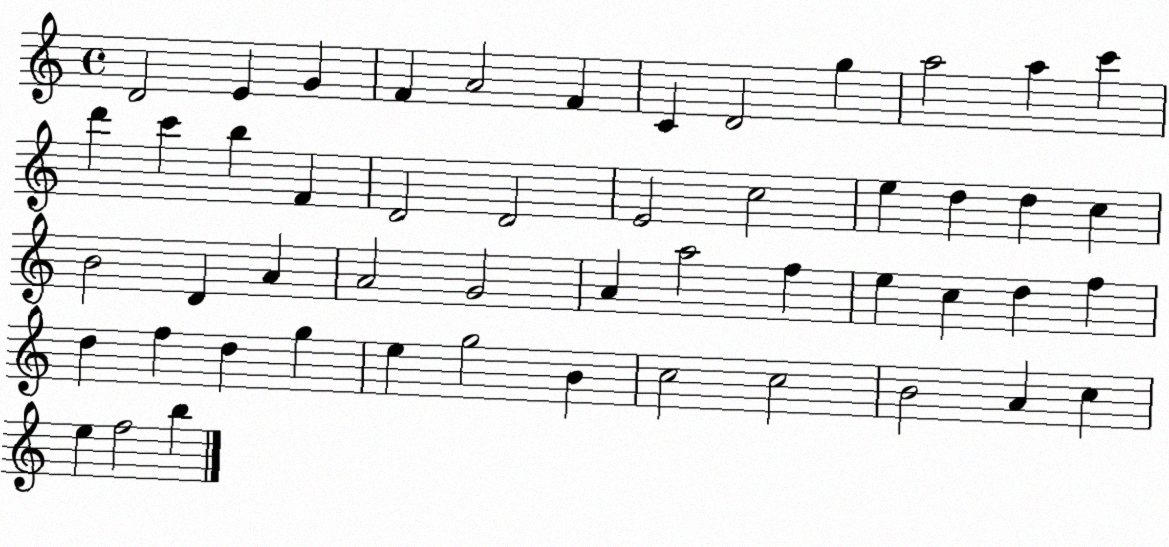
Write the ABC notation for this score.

X:1
T:
M:C
L:1/8
K:C
D4 E2 G2 | F2 A4 F2 | C2 D4 g2 | a4 a2 c'2 |
d'2 c'2 b2 F2 | D4 D4 | E4 c4 | e2 d2 d2 c2 |
B4 D2 A2 | A4 G4 | A2 a4 f2 | e2 c2 d2 f2 |
d2 f2 d2 g2 | e2 g4 B2 | c4 c4 | B4 A2 c2 |
e2 f4 b2 |]